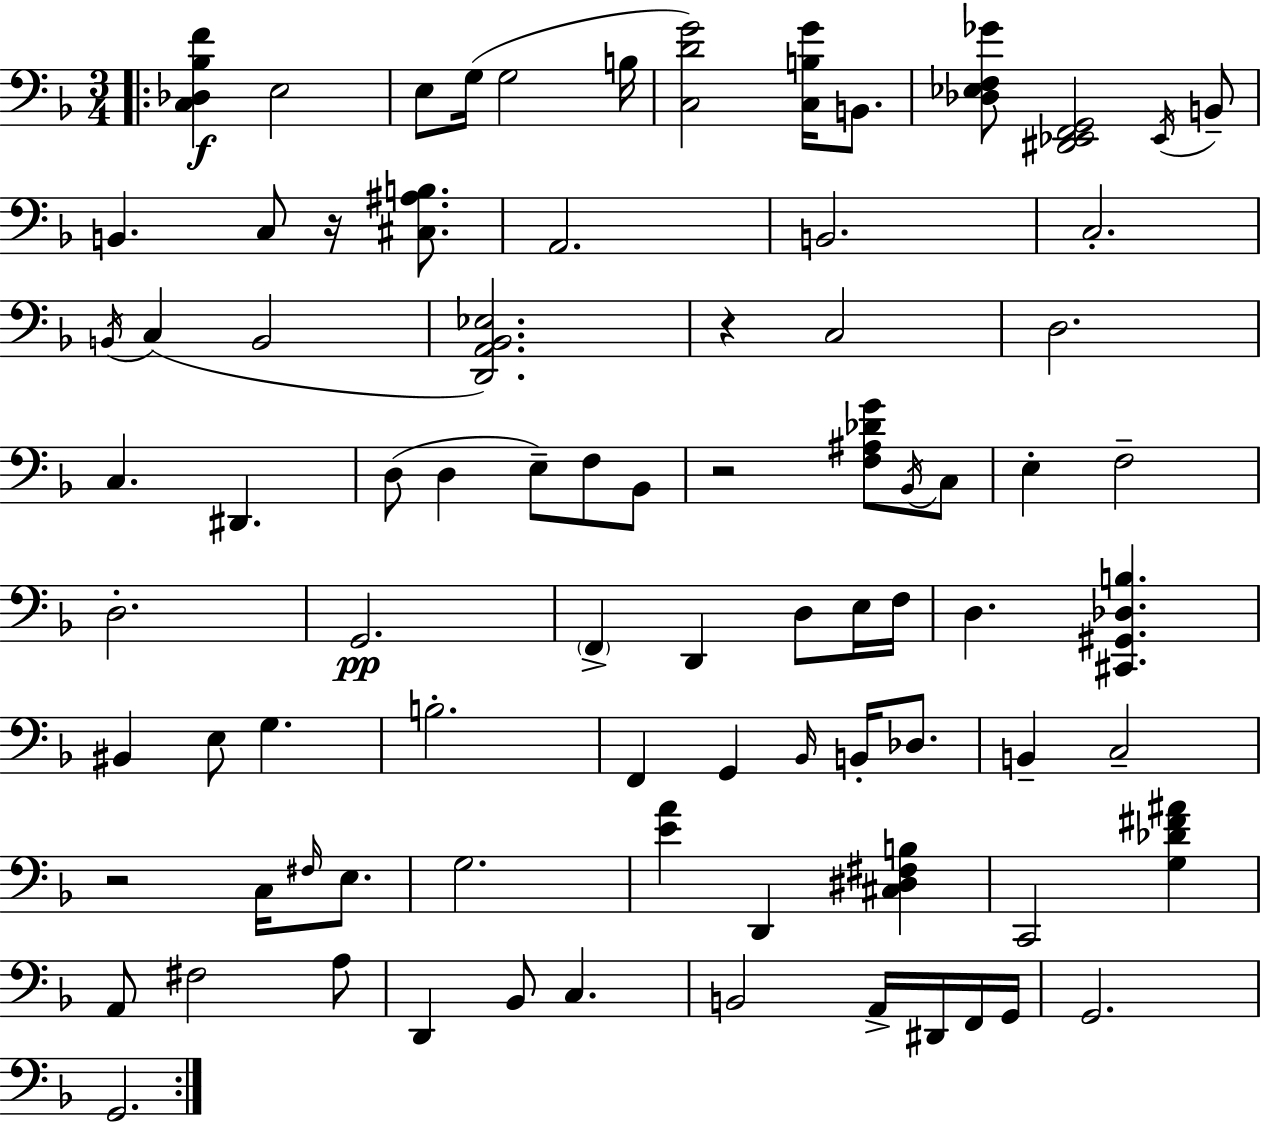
X:1
T:
M:3/4
L:1/8
K:Dm clef=bass
|: !f![C,_D,B,F]2 E,4 | E, (G,/2 G,4 =B,/2 | [C,DG]4) [C,=B,G]/2 =B,,3/2 | [_D,_E,F,_G] [^D,,_E,,F,,=G,,]4 {/_E,,/2} !tenuto!=B,, |
=B,,3 C, z/2 [^C,^A,=B,]3/2 | A,,6 | =B,,6 | .C,6 |
{/=B,,/2} (C,2 =B,,4 | [D,,A,,B,,_E,]6) | z2 C,4 | D,6 |
C,3 ^D,,3 | (D, D,2 !tenuto!E,) F, B,, | z4 [F,^A,_DG] {/B,,/2} C, | .E,2 !tenuto!F,4 |
.D,6 | !pp!G,,6 | !accent!F,,2 D,,2 D, E,/2 F,/2 | D,3 [^C,,^G,,_D,=B,]3 |
^B,,2 E, G,3 | .=B,6 | F,,2 G,,2 {B,,/2} .=B,,/2 _D,3/2 | !tenuto!=B,,2 !tenuto!C,4 |
z4 C,/2 {^F,/2} E,3/2 | G,6 | [EA]2 D,,2 [^C,^D,^F,=B,]2 | C,,4 [G,_D^F^A]2 |
A,, ^F,4 A, | D,,2 B,, C,3 | =B,,4 !accent!A,,/2 ^D,,/2 F,,/2 G,,/2 | G,,6 |
G,,6 :|